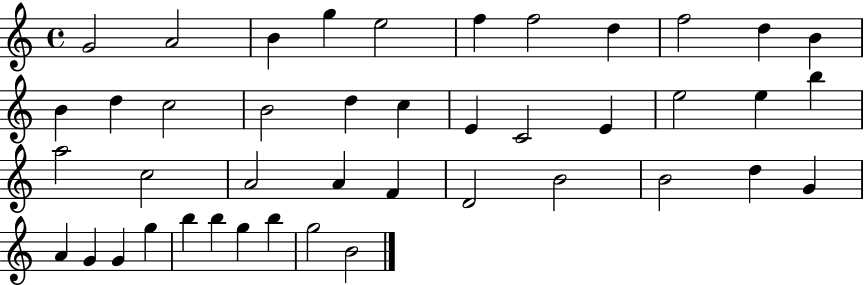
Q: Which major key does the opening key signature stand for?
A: C major